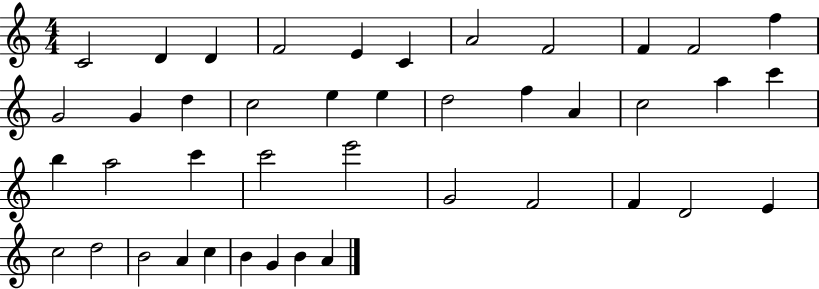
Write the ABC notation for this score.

X:1
T:
M:4/4
L:1/8
K:C
C4 D2 D2 | F4 E2 C2 | A4 F4 | F2 F4 f2 |
G4 G2 d2 | c4 e2 e2 | d4 f2 A2 | c4 a2 c'2 |
b2 a4 c'2 | c'4 e'4 | G4 F4 | F2 D4 E2 |
c4 d4 | B4 A2 c2 | B2 G2 B2 A2 |]